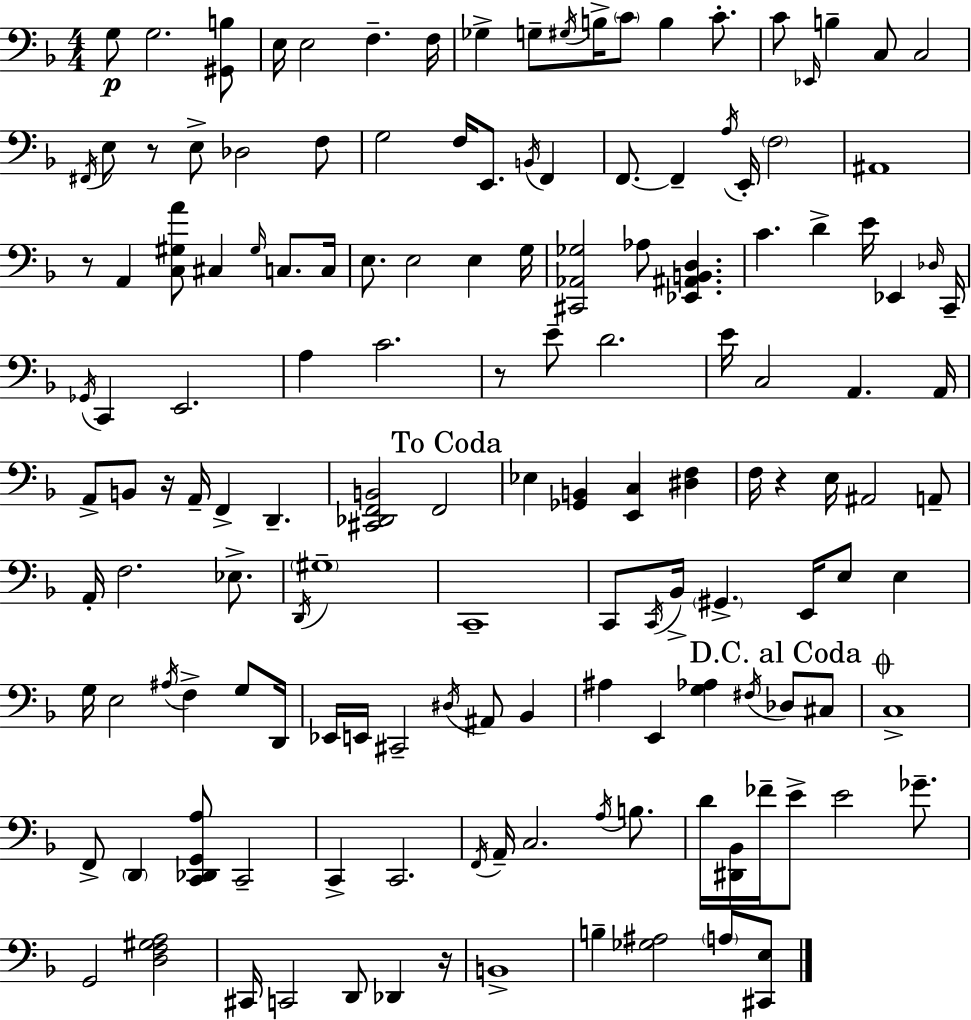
G3/e G3/h. [G#2,B3]/e E3/s E3/h F3/q. F3/s Gb3/q G3/e {G#3/s} B3/s C4/e B3/q C4/e. C4/e {Eb2/s} B3/q C3/e C3/h {F#2/s} E3/e R/e E3/e Db3/h F3/e G3/h F3/s E2/e. {B2/s} F2/q F2/e. F2/q {A3/s} E2/s F3/h A#2/w R/e A2/q [C3,G#3,A4]/e C#3/q {G#3/s} C3/e. C3/s E3/e. E3/h E3/q G3/s [C#2,Ab2,Gb3]/h Ab3/e [Eb2,A#2,B2,D3]/q. C4/q. D4/q E4/s Eb2/q {Db3/s} C2/s {Gb2/s} C2/q E2/h. A3/q C4/h. R/e E4/e D4/h. E4/s C3/h A2/q. A2/s A2/e B2/e R/s A2/s F2/q D2/q. [C#2,Db2,F2,B2]/h F2/h Eb3/q [Gb2,B2]/q [E2,C3]/q [D#3,F3]/q F3/s R/q E3/s A#2/h A2/e A2/s F3/h. Eb3/e. {D2/s} G#3/w C2/w C2/e {C2/s} Bb2/s G#2/q. E2/s E3/e E3/q G3/s E3/h {A#3/s} F3/q G3/e D2/s Eb2/s E2/s C#2/h {D#3/s} A#2/e Bb2/q A#3/q E2/q [G3,Ab3]/q {F#3/s} Db3/e C#3/e C3/w F2/e D2/q [C2,Db2,G2,A3]/e C2/h C2/q C2/h. {F2/s} A2/s C3/h. {A3/s} B3/e. D4/s [D#2,Bb2]/s Fb4/s E4/e E4/h Gb4/e. G2/h [D3,F3,G#3,A3]/h C#2/s C2/h D2/e Db2/q R/s B2/w B3/q [Gb3,A#3]/h A3/e [C#2,E3]/e